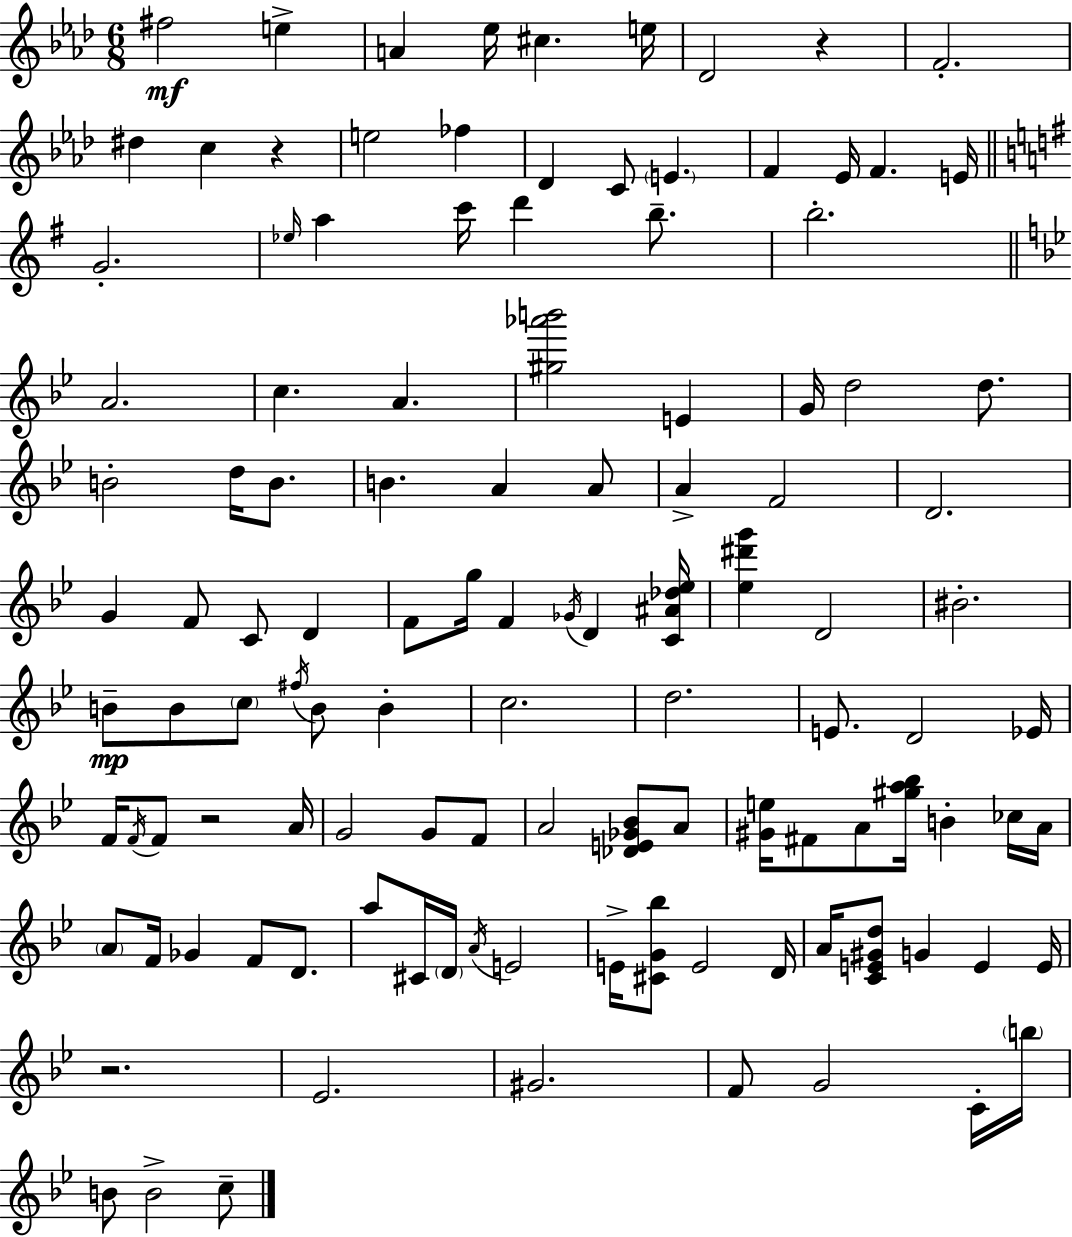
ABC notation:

X:1
T:
M:6/8
L:1/8
K:Ab
!mf!^f4 !accent!=e2 | =A2 e/2 ^c3 =e/2 | D4 z2 | .F6 |
^d2 c2 z2 | =e4 _f2 | D2 C =E3 | F2 E/2 F3 =E/2 ||
K:G
.G6 | {_e/2} a2 c'/2 d'2 !tenuto!b3/2 | .b6 ||
K:Gm
A6 | c3 A3 | [^g_a'=b']4 =E2 | G/2 d4 d3/2 |
.=B4 d/2 =B3/2 | =B3 A2 A | !accent!A2 F4 | D6 |
G2 F C D2 | F g/2 F2 {/_G/2} D2 [C^A_de]/2 | [e^d'g']2 =D4 | .^B6 |
!mp!!tenuto!=B =B c {/^f/2} =B .=B2 | c6 | d6 | =E3/2 D4 _E/2 |
F/2 {/F/2} F z4 A/2 | G4 G F | A4 [_D=E_GB] A | [^G=e]/2 ^F A [^gab]/2 .=B2 _c/2 A/2 |
A F/2 _G2 F D3/2 | a ^C/2 D/2 {/A/2} =E4 | !accent!=E/2 [^CGb] =E4 D/2 | A/2 [C=E^Gd] =G2 =E2 =E/2 |
z6 | E6 | ^G6 | F G4 .C/2 =b/2 |
=B !accent!=B4 !tenuto!c |]